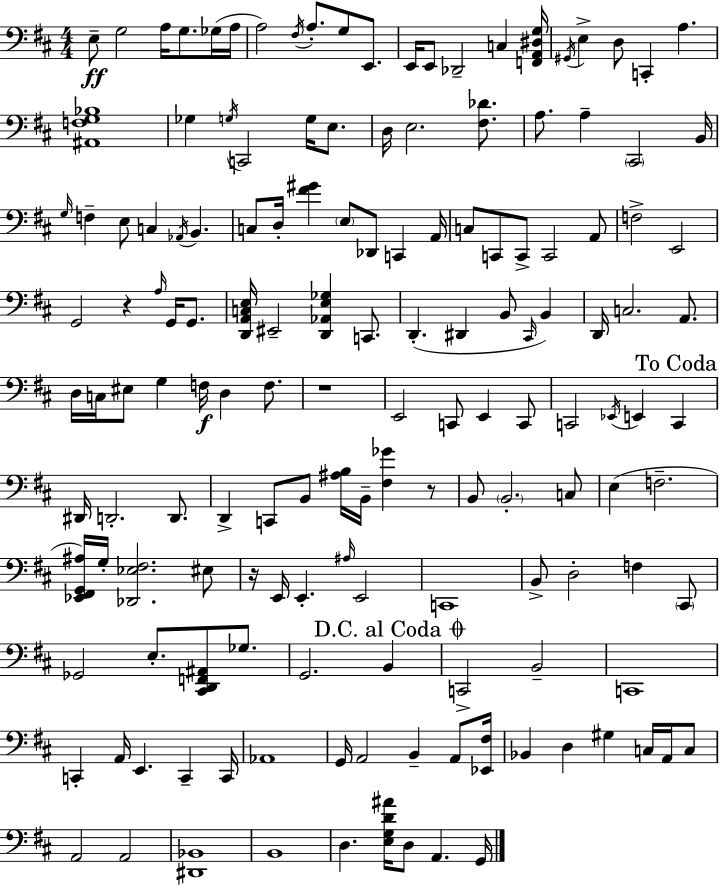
E3/e G3/h A3/s G3/e. Gb3/s A3/s A3/h {F#3/s} A3/e. G3/e E2/e. E2/s E2/e Db2/h C3/q [F2,A2,D#3,G3]/s {G#2/s} E3/q D3/e C2/q A3/q. [A#2,F3,G3,Bb3]/w Gb3/q {G3/s} C2/h G3/s E3/e. D3/s E3/h. [F#3,Db4]/e. A3/e. A3/q C#2/h B2/s {G3/s} F3/q E3/e C3/q {Ab2/s} B2/q. C3/e D3/s [F#4,G#4]/q E3/e Db2/e C2/q A2/s C3/e C2/e C2/e C2/h A2/e F3/h E2/h G2/h R/q {A3/s} G2/s G2/e. [D2,A2,C3,E3]/s E#2/h [D2,Ab2,E3,Gb3]/q C2/e. D2/q. D#2/q B2/e {C#2/s} B2/q D2/s C3/h. A2/e. D3/s C3/s E#3/e G3/q F3/s D3/q F3/e. R/w E2/h C2/e E2/q C2/e C2/h {Eb2/s} E2/q C2/q D#2/s D2/h. D2/e. D2/q C2/e B2/e [A#3,B3]/s B2/s [F#3,Gb4]/q R/e B2/e B2/h. C3/e E3/q F3/h. [Eb2,F#2,G2,A#3]/s G3/s [Db2,Eb3,F#3]/h. E#3/e R/s E2/s E2/q. {A#3/s} E2/h C2/w B2/e D3/h F3/q C#2/e Gb2/h E3/e. [C#2,D2,F2,A#2]/e Gb3/e. G2/h. B2/q C2/h B2/h C2/w C2/q A2/s E2/q. C2/q C2/s Ab2/w G2/s A2/h B2/q A2/e [Eb2,F#3]/s Bb2/q D3/q G#3/q C3/s A2/s C3/e A2/h A2/h [D#2,Bb2]/w B2/w D3/q. [E3,G3,D4,A#4]/s D3/e A2/q. G2/s